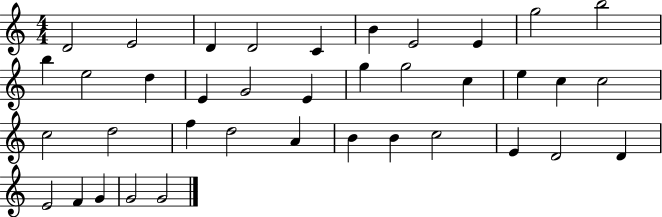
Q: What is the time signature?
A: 4/4